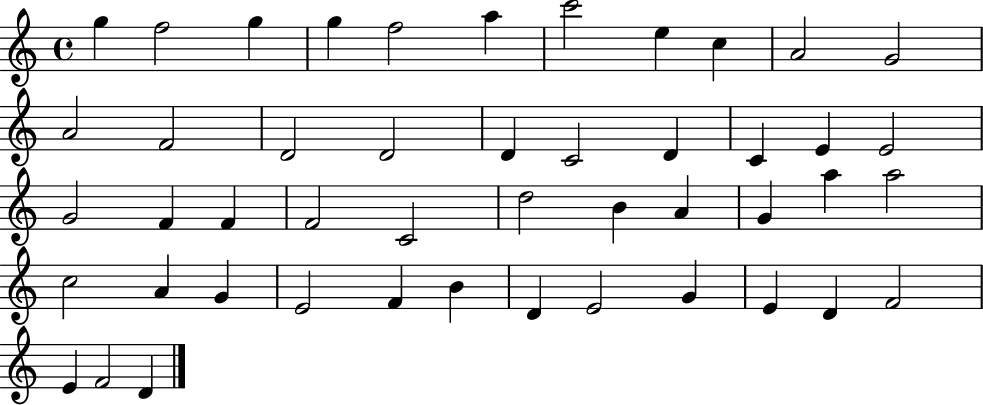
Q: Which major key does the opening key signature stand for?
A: C major